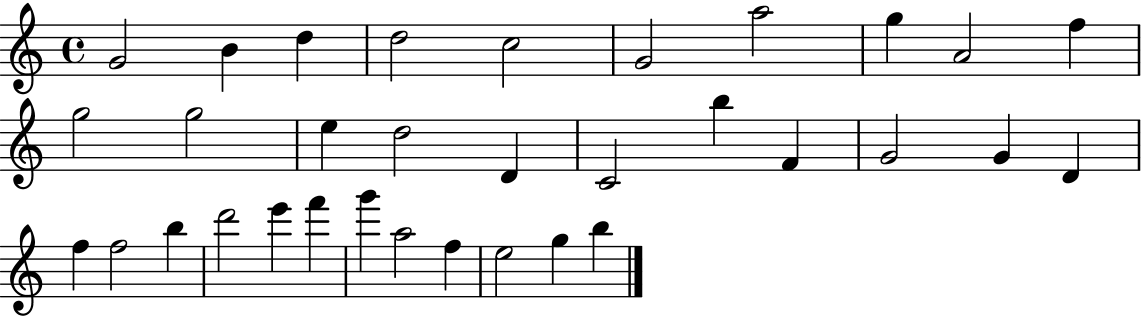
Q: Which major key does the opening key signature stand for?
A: C major